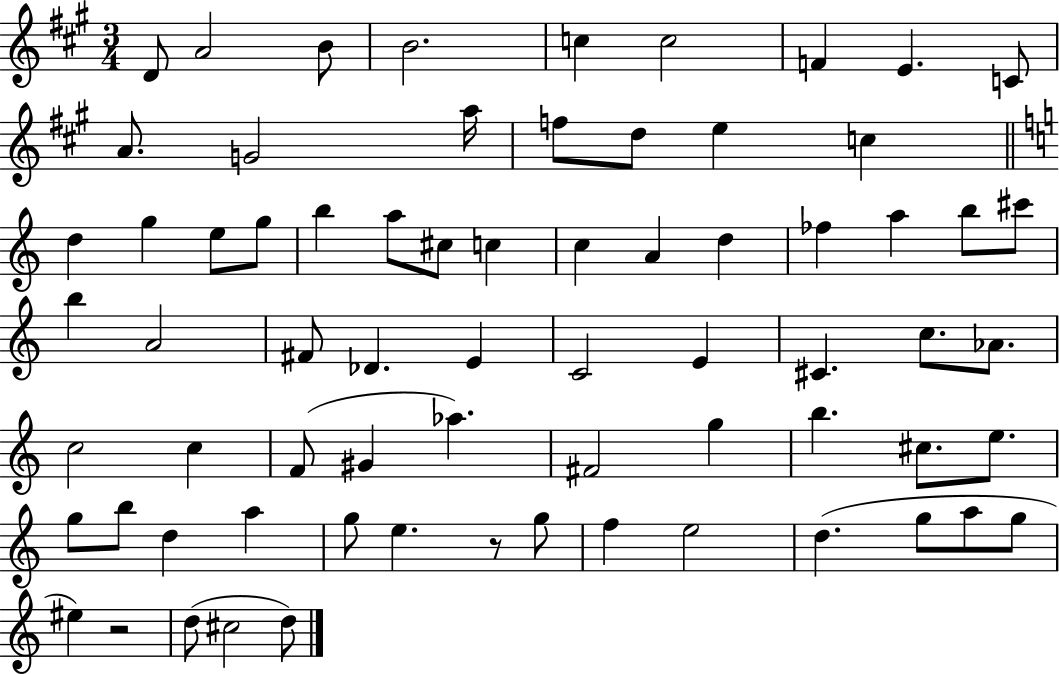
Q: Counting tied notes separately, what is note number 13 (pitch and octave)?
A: F5